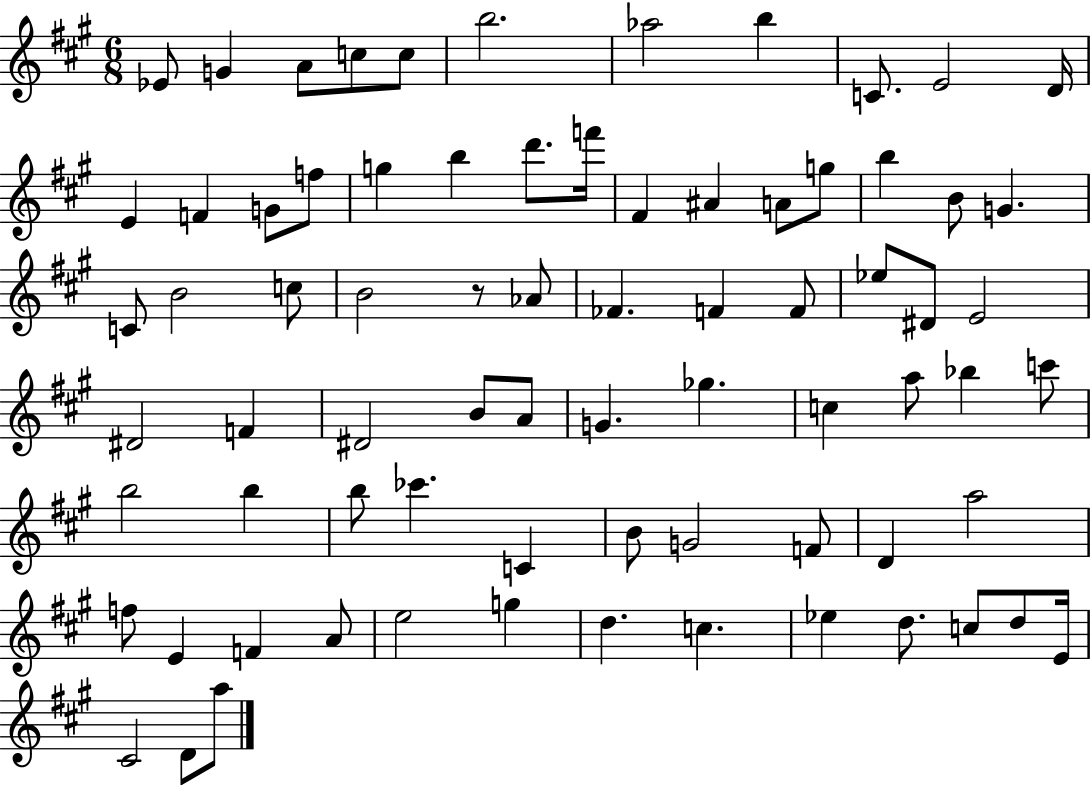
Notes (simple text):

Eb4/e G4/q A4/e C5/e C5/e B5/h. Ab5/h B5/q C4/e. E4/h D4/s E4/q F4/q G4/e F5/e G5/q B5/q D6/e. F6/s F#4/q A#4/q A4/e G5/e B5/q B4/e G4/q. C4/e B4/h C5/e B4/h R/e Ab4/e Fb4/q. F4/q F4/e Eb5/e D#4/e E4/h D#4/h F4/q D#4/h B4/e A4/e G4/q. Gb5/q. C5/q A5/e Bb5/q C6/e B5/h B5/q B5/e Cb6/q. C4/q B4/e G4/h F4/e D4/q A5/h F5/e E4/q F4/q A4/e E5/h G5/q D5/q. C5/q. Eb5/q D5/e. C5/e D5/e E4/s C#4/h D4/e A5/e